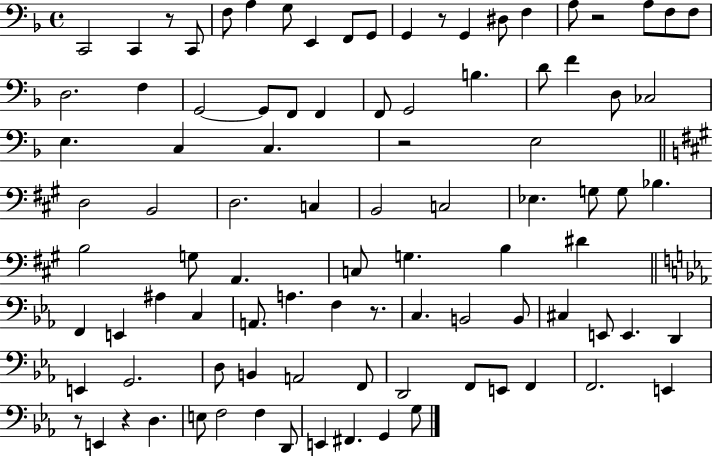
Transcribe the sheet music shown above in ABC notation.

X:1
T:
M:C
L:1/8
K:F clef=bass
C,,4 C,,2 z C,, | F, A,2 G, E,,2 F,, G,, | G,,2 z G,,2 ^D, F,2 | A, z4 A, F, F, |
D,6 F,2 | G,,4- G,, F,, F,,2 | F,, G,,4 =B,3 | D F2 D, _C,4 |
E,3 C,2 C,3 | z4 E,4 ||
K:A clef=bass
D,4 B,,4 | D,6 =C,2 | B,,4 =C,4 | _E,3 =G, =G, _B,3 |
B,4 =G, A,,3 | =C, =G,3 B,2 ^D2 ||
K:Eb clef=bass
F,,2 =E,,2 ^A,2 C,2 | =A,,3/2 =A,3 F,2 z3/2 | C,3 =B,,4 =B,, | ^C,2 =E,, =E,,3 D,,2 |
=E,,2 G,,6 | D, =B,,2 =A,,4 F,, | D,,4 F,, =E,, F,,2 | F,,6 =E,,2 |
z =E,,2 z2 D,3 | =E, F,4 F,2 D,, | =E,,2 ^F,,3 G,,2 G, |]